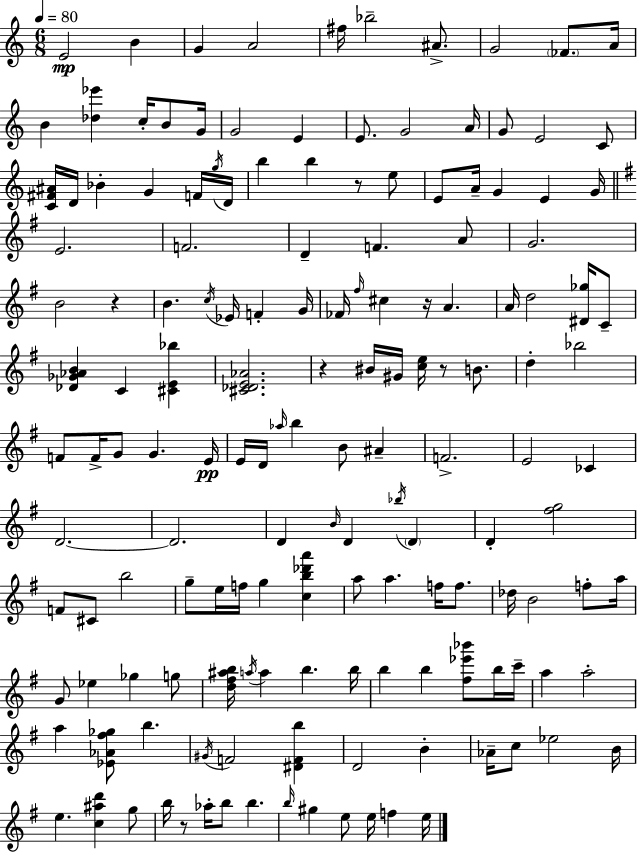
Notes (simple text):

E4/h B4/q G4/q A4/h F#5/s Bb5/h A#4/e. G4/h Fb4/e. A4/s B4/q [Db5,Eb6]/q C5/s B4/e G4/s G4/h E4/q E4/e. G4/h A4/s G4/e E4/h C4/e [C4,F#4,A#4]/s D4/s Bb4/q G4/q F4/s {G5/s} D4/s B5/q B5/q R/e E5/e E4/e A4/s G4/q E4/q G4/s E4/h. F4/h. D4/q F4/q. A4/e G4/h. B4/h R/q B4/q. {C5/s} Eb4/s F4/q G4/s Fb4/s {F#5/s} C#5/q R/s A4/q. A4/s D5/h [D#4,Gb5]/s C4/e [Db4,Gb4,Ab4,B4]/q C4/q [C#4,E4,Bb5]/q [C#4,Db4,E4,Ab4]/h. R/q B#4/s G#4/s [C5,E5]/s R/e B4/e. D5/q Bb5/h F4/e F4/s G4/e G4/q. E4/s E4/s D4/s {Ab5/s} B5/q B4/e A#4/q F4/h. E4/h Cb4/q D4/h. D4/h. D4/q {B4/s} D4/q {Bb5/s} D4/q D4/q [F#5,G5]/h F4/e C#4/e B5/h G5/e E5/s F5/s G5/q [C5,B5,Db6,A6]/q A5/e A5/q. F5/s F5/e. Db5/s B4/h F5/e A5/s G4/e Eb5/q Gb5/q G5/e [D5,F#5,A#5,B5]/s {A5/s} A5/q B5/q. B5/s B5/q B5/q [F#5,Eb6,Bb6]/e B5/s C6/s A5/q A5/h A5/q [Eb4,Ab4,F#5,Gb5]/e B5/q. {G#4/s} F4/h [D#4,F4,B5]/q D4/h B4/q Ab4/s C5/e Eb5/h B4/s E5/q. [C5,A#5,D6]/q G5/e B5/s R/e Ab5/s B5/e B5/q. {B5/s} G#5/q E5/e E5/s F5/q E5/s